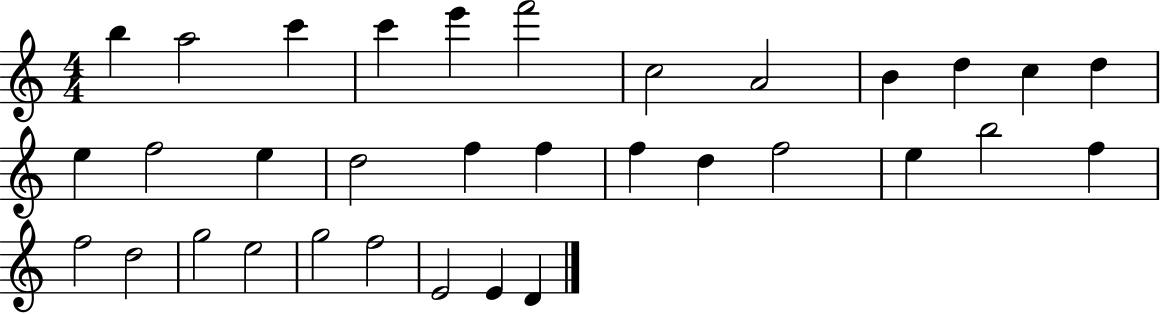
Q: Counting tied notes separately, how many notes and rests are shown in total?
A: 33